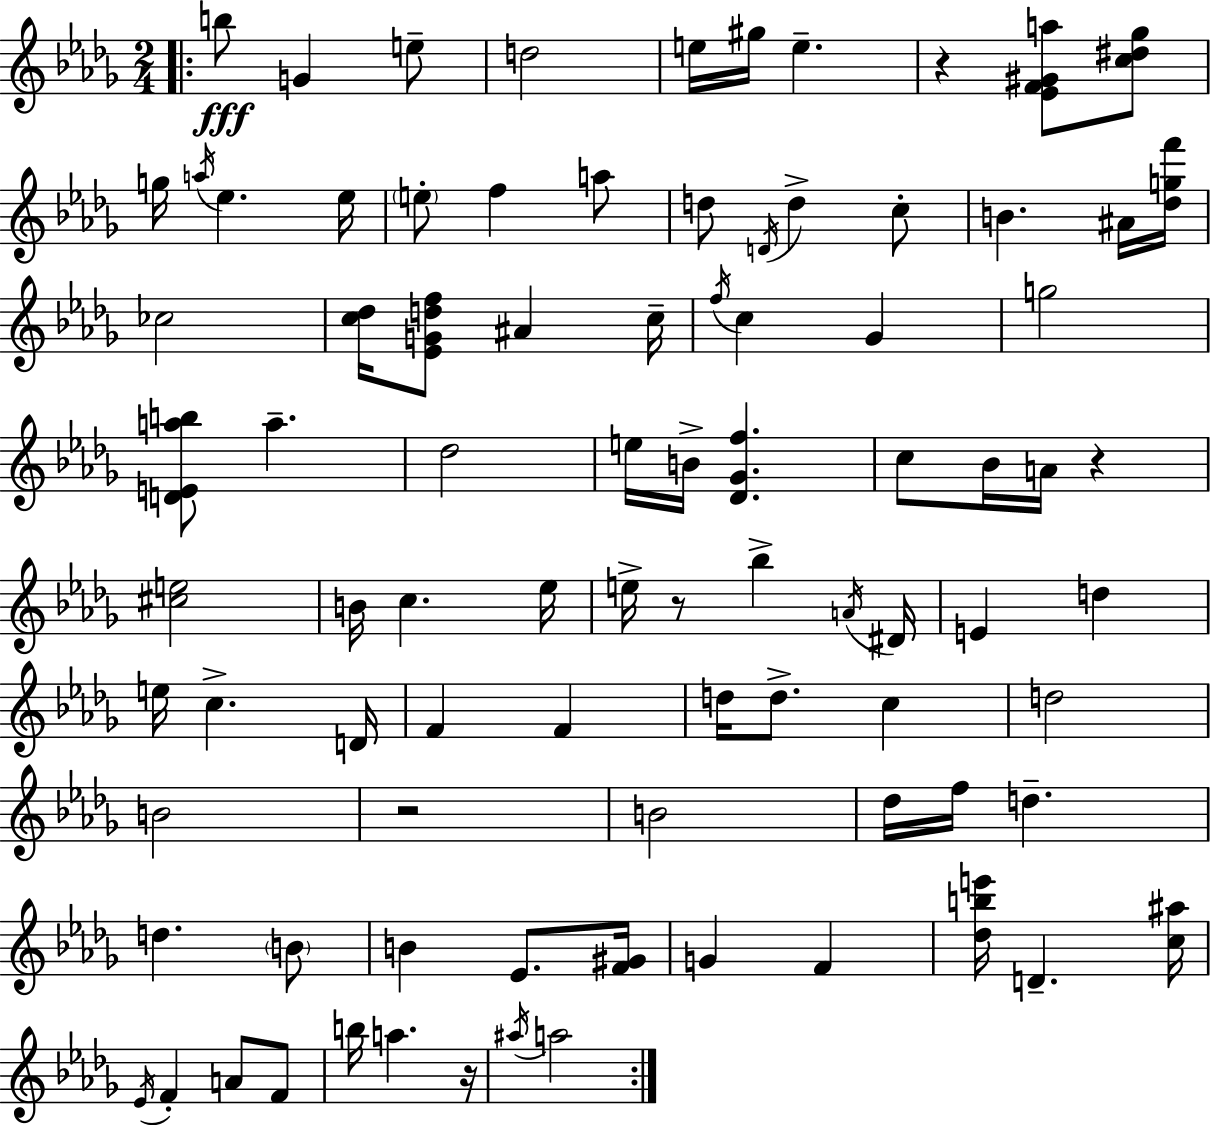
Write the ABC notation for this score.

X:1
T:
M:2/4
L:1/8
K:Bbm
|: !fff!=b =G2 !tenuto!=e | =d4 | =e/2 ^g/2 !tenuto!=e3 | z2 [EF^G=a] [c^d_g] |
=g/2 {/=a/2} e3 e/2 | .=e f2 =a | =d {/=D/2} !accent!=d2 .c | =B3 ^A/2 [d=gf']/2 |
_c4 | [cd]/2 [E=G=df] ^A2 !tenuto!c/2 | {/f/2} c2 G2 | =g4 |
[=D=E=a=b] !tenuto!=a3 | d4 | =e/2 !accent!=B/2 [DGf]3 | c B/2 =A/2 z2 |
[^c=e]4 | =B/2 c3 e/2 | !accent!=e/2 z !accent!b2 {/=A/2} ^D/2 | =E2 =d2 |
=e/2 !accent!c3 =D/2 | F2 F2 | =d/2 !accent!=d3/2 c2 | =d4 |
=B4 | z4 | =B4 | d/2 f/2 !tenuto!=d3 |
=d3 =B | =B2 E3/2 [F^G]/2 | =G2 F2 | [d=b=e']/2 !tenuto!=D3 [c^a]/2 |
{/E/2} .F2 =A F | =b/2 =a3 z/2 | {/^a/2} =a4 :|